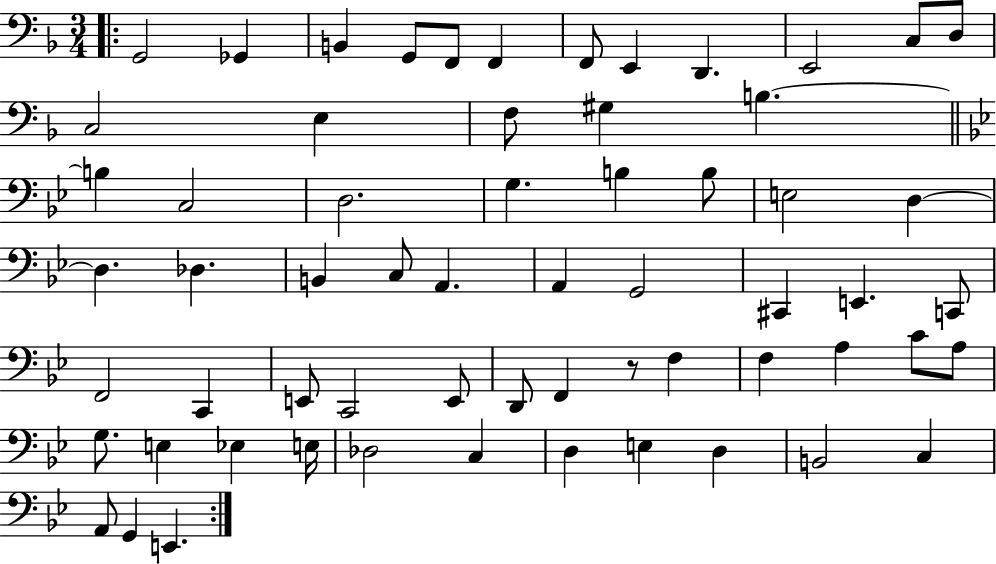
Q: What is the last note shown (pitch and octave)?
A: E2